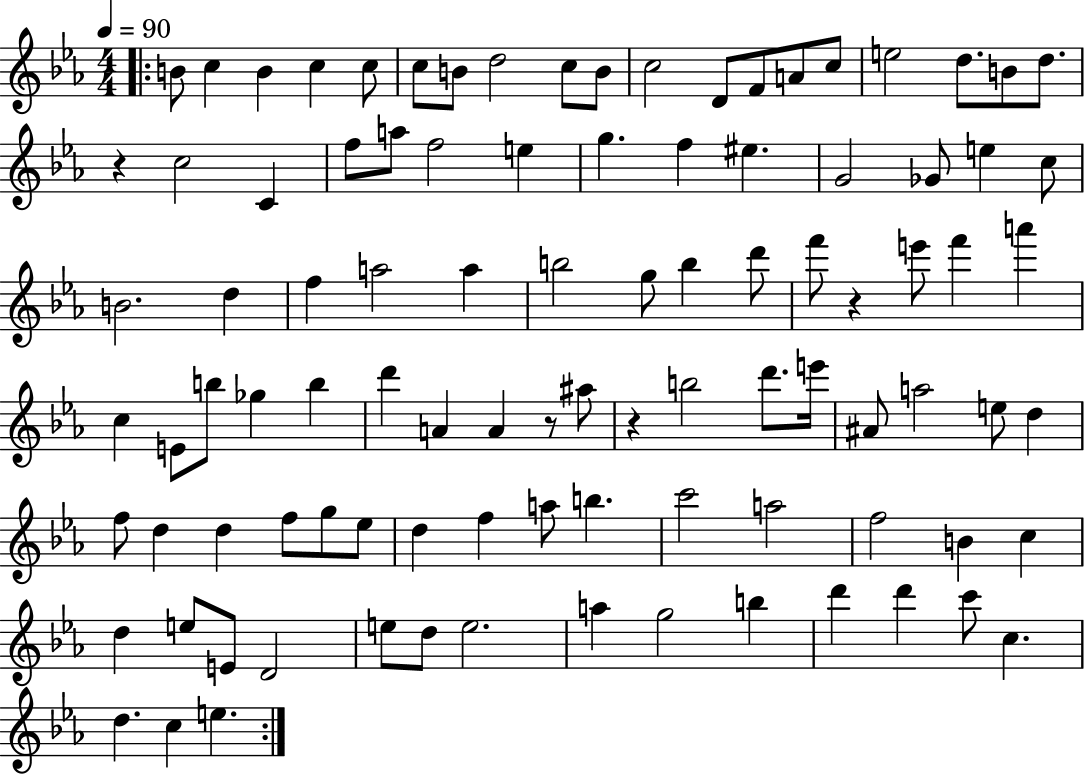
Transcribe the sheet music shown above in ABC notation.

X:1
T:
M:4/4
L:1/8
Q:1/4=90
K:Eb
|: =B c2 =B2 c2 c | c =B d4 c =B | c4 D F =A c | =e4 d3/2 =B d3/2 |
z2 c4 C2 | f =a f4 =e2 | g3 f2 ^e3 | G4 _G =e2 c |
=B6 d2 | f2 =a4 =a2 | =b4 g =b2 d' | f' z2 =e' f'2 =a'2 |
c2 =E =b _g2 =b2 | d'2 =A2 =A2 z ^a | z2 =b4 d'3/2 =e'/2 | ^A =a4 =e d2 |
f d2 d2 f g e | d2 f2 =a =b3 | c'4 =a4 | f4 =B2 c2 |
d2 =e =E D4 | =e d =e6 | =a2 g4 =b2 | d'2 d'2 c' c3 |
d3 c2 =e3 :|